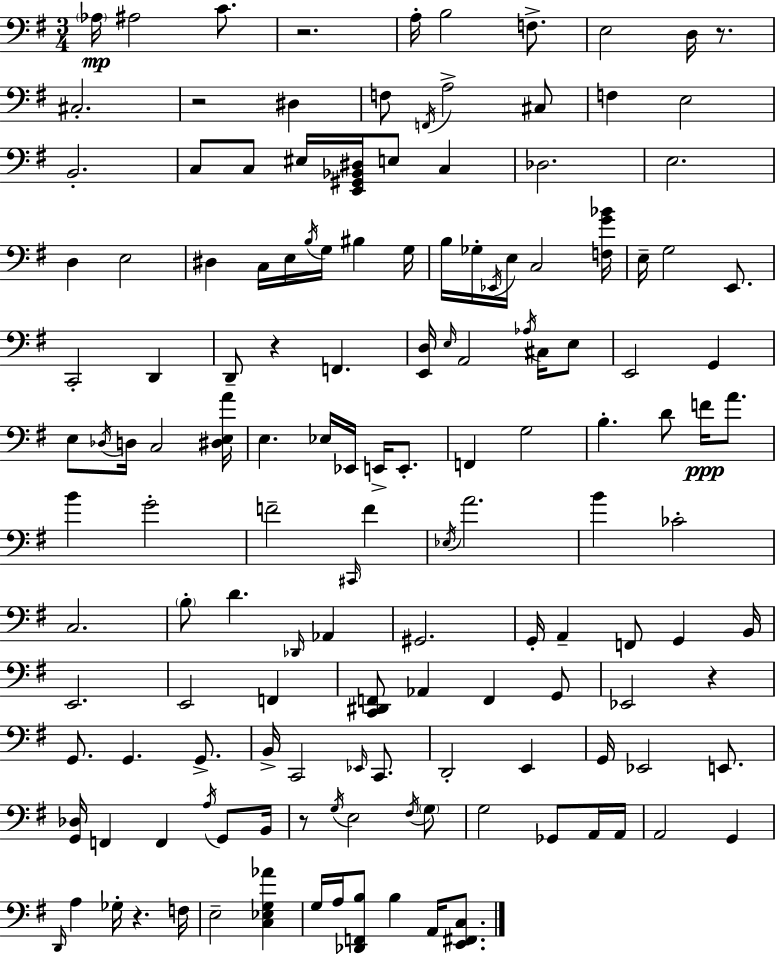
{
  \clef bass
  \numericTimeSignature
  \time 3/4
  \key g \major
  \parenthesize aes16\mp ais2 c'8. | r2. | a16-. b2 f8.-> | e2 d16 r8. | \break cis2.-. | r2 dis4 | f8 \acciaccatura { f,16 } a2-> cis8 | f4 e2 | \break b,2.-. | c8 c8 eis16 <e, gis, bes, dis>16 e8 c4 | des2. | e2. | \break d4 e2 | dis4 c16 e16 \acciaccatura { b16 } g16 bis4 g16 | b16 ges16-. \acciaccatura { ees,16 } e16 c2 <f g' bes'>16 | e16-- g2 e,8. | \break c,2-. d,4 | d,8-- r4 f,4. | <e, d>16 \grace { e16 } a,2 \acciaccatura { aes16 } cis16 e8 | e,2 g,4 | \break e8 \acciaccatura { des16 } d16 c2 <dis e a'>16 | e4. ees16 ees,16 e,16-> e,8.-. | f,4 g2 | b4.-. d'8 f'16\ppp a'8. | \break b'4 g'2-. | f'2-- \grace { cis,16 } f'4 | \acciaccatura { ees16 } a'2. | b'4 ces'2-. | \break c2. | \parenthesize b8-. d'4. \grace { des,16 } aes,4 | gis,2. | g,16-. a,4-- f,8 g,4 b,16 | \break e,2. | e,2 f,4 | <c, dis, f,>8 aes,4 f,4 g,8 | ees,2 r4 | \break g,8. g,4. g,8.-> | b,16-> c,2 \grace { ees,16 } c,8. | d,2-. e,4 | g,16 ees,2 e,8. | \break <g, des>16 f,4 f,4 \acciaccatura { a16 } g,8 b,16 | r8 \acciaccatura { g16 } e2 \acciaccatura { fis16 } \parenthesize g8 | g2 ges,8 a,16 a,16 | a,2 g,4 | \break \grace { d,16 } a4 ges16-. r4. f16 | e2-- <c ees g aes'>4 | g16 a16 <des, f, b>8 b4 a,16 <e, fis, c>8. | \bar "|."
}